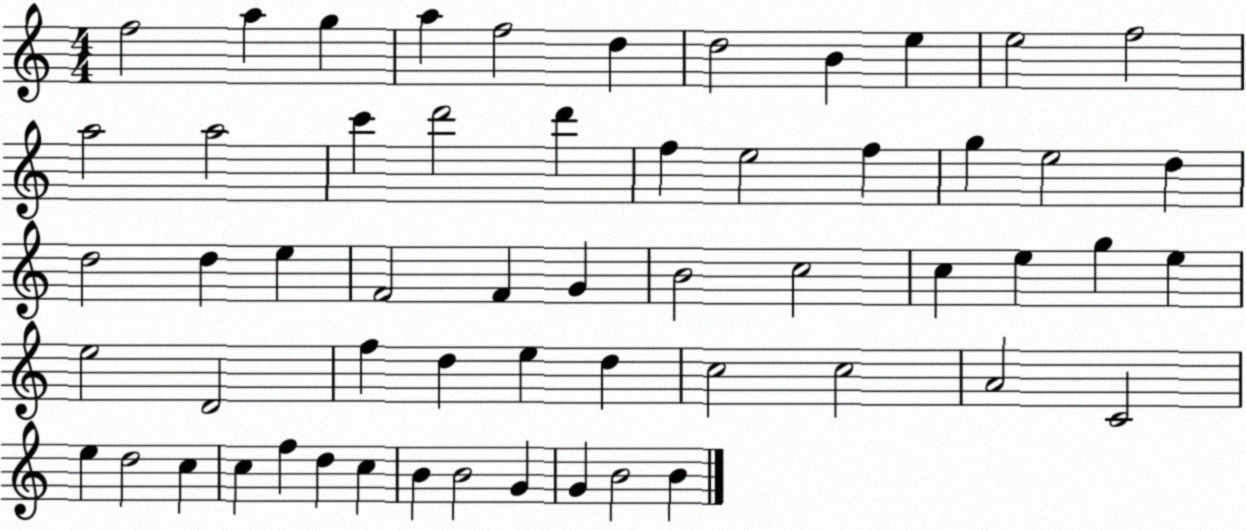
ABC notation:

X:1
T:
M:4/4
L:1/8
K:C
f4 a2 g2 | a2 f4 d2 | d4 B2 e2 | e4 f4 |
a4 a4 | c'2 d'4 d'2 | f2 e4 f2 | g2 e4 d2 |
d4 d2 e2 | F4 F2 G2 | B4 c4 | c2 e2 g2 e2 |
e4 D4 | f2 d2 e2 d2 | c4 c4 | A4 C4 |
e2 d4 c2 | c2 f2 d2 c2 | B2 B4 G2 | G2 B4 B2 |]